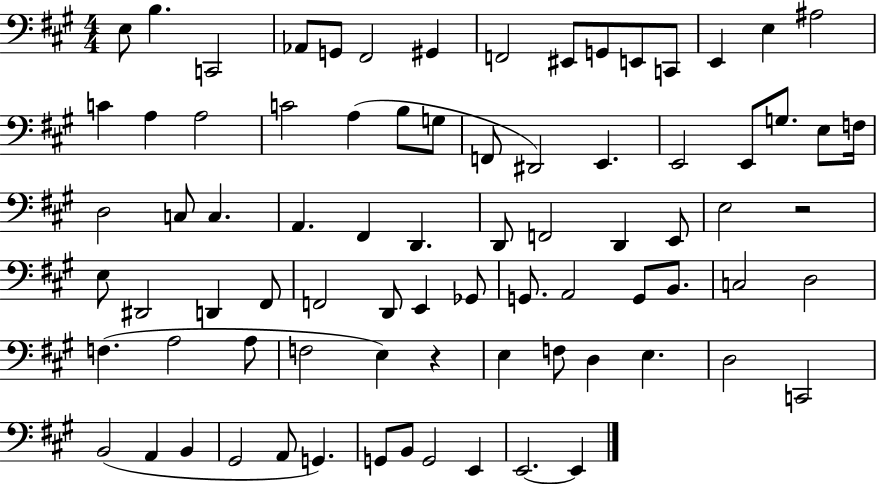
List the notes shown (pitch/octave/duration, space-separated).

E3/e B3/q. C2/h Ab2/e G2/e F#2/h G#2/q F2/h E#2/e G2/e E2/e C2/e E2/q E3/q A#3/h C4/q A3/q A3/h C4/h A3/q B3/e G3/e F2/e D#2/h E2/q. E2/h E2/e G3/e. E3/e F3/s D3/h C3/e C3/q. A2/q. F#2/q D2/q. D2/e F2/h D2/q E2/e E3/h R/h E3/e D#2/h D2/q F#2/e F2/h D2/e E2/q Gb2/e G2/e. A2/h G2/e B2/e. C3/h D3/h F3/q. A3/h A3/e F3/h E3/q R/q E3/q F3/e D3/q E3/q. D3/h C2/h B2/h A2/q B2/q G#2/h A2/e G2/q. G2/e B2/e G2/h E2/q E2/h. E2/q